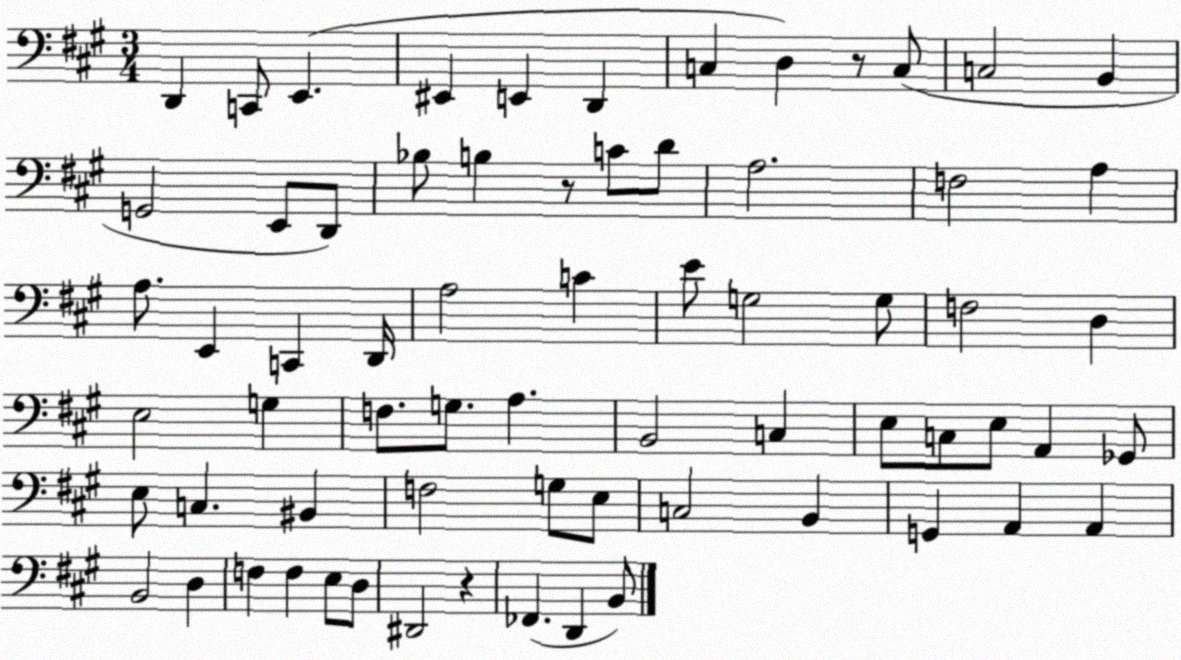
X:1
T:
M:3/4
L:1/8
K:A clef=bass
D,,2 =C,, (E,,3 | ^E,,2 =E,,2 D,,2 | =C,2 D,2) z (=C, | =C,4 B,,2 |
=G,,4 E,, D,,) | _B, =B,2 z =C D | A,6 | =F,4 A,2 |
A,3/2 E,,2 =C,,2 D,,/2 | A,4 =C2 | E =G,4 =G, | =F,4 D,2 |
E,4 =G,2 | =F,3/2 =G,3/2 A,3 | B,,4 =C,2 | E, =C, E, A,,2 _G,, |
E, =C,3 ^B,,2 | =F,4 =G, E, | =C,4 B,,2 | =G,,2 A,,2 A,,2 |
B,,4 D,2 | =F,2 =F,2 E, D, | ^D,,4 z2 | (_F,,3 D,,2 B,,) |]